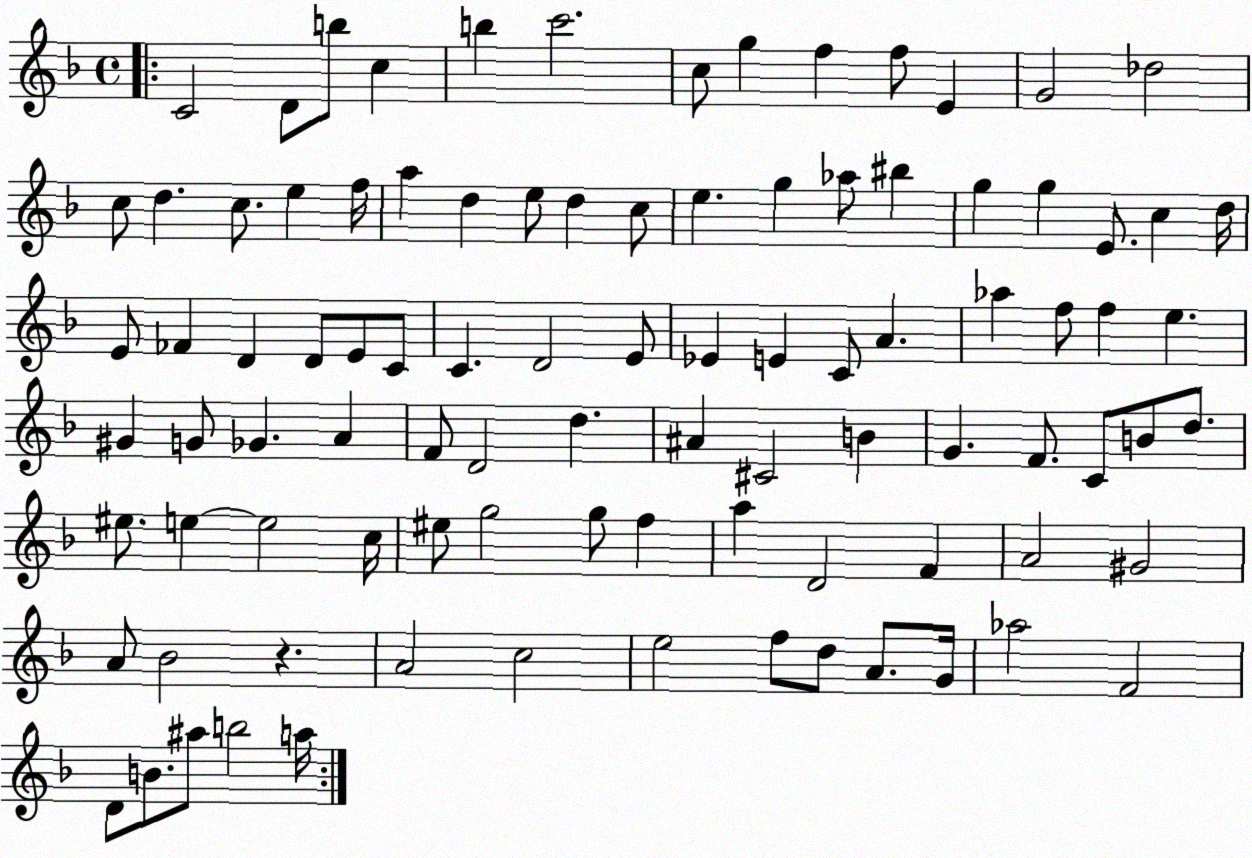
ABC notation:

X:1
T:
M:C
L:1/8
K:F
|: C4 D =b c2 | =b2 c'6 | c g2 f2 f E2 | G4 _d4 |
c d3 c3/2 e2 f/2 | a2 d2 e d2 c | e3 g2 _a ^b2 | g2 g2 E3/2 c2 d/2 |
E _F2 D2 D E C | C3 D4 E | _E2 =E2 C A3 | _a2 f f2 e3 |
^G2 =G _G3 A2 | F D4 d3 | ^A2 ^C4 =B2 | G3 F3/2 C =B d3/2 |
^e3/2 =e2- =e4 c/2 | ^e g4 g f2 | a2 D4 F2 | A4 ^G4 |
A B4 z3 | A4 c4 | e4 f d A3/2 G/2 | _a4 F4 |
D =B3/2 ^a =b4 =a/2 :|